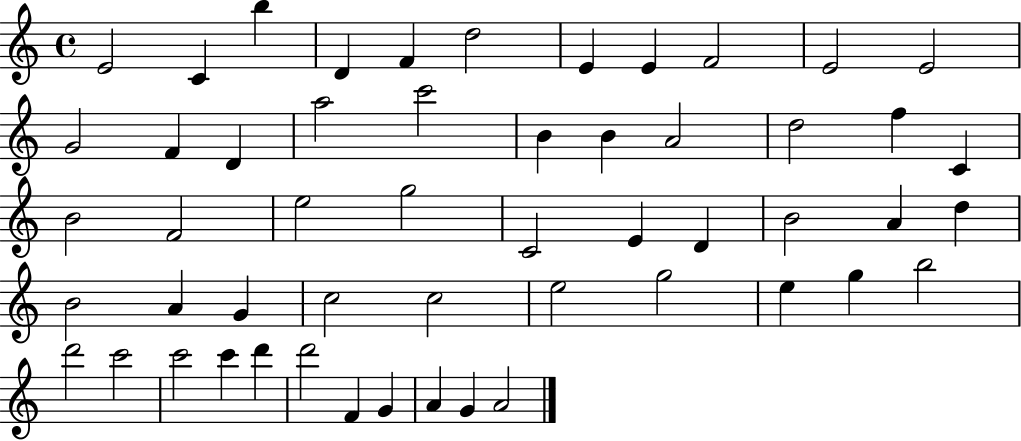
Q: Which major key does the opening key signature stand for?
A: C major